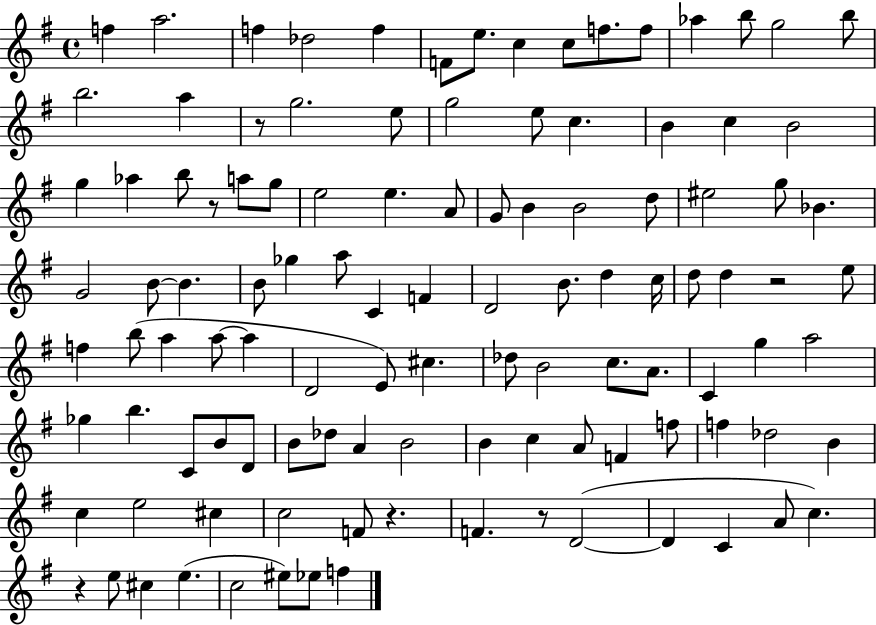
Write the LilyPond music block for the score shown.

{
  \clef treble
  \time 4/4
  \defaultTimeSignature
  \key g \major
  f''4 a''2. | f''4 des''2 f''4 | f'8 e''8. c''4 c''8 f''8. f''8 | aes''4 b''8 g''2 b''8 | \break b''2. a''4 | r8 g''2. e''8 | g''2 e''8 c''4. | b'4 c''4 b'2 | \break g''4 aes''4 b''8 r8 a''8 g''8 | e''2 e''4. a'8 | g'8 b'4 b'2 d''8 | eis''2 g''8 bes'4. | \break g'2 b'8~ b'4. | b'8 ges''4 a''8 c'4 f'4 | d'2 b'8. d''4 c''16 | d''8 d''4 r2 e''8 | \break f''4 b''8( a''4 a''8~ a''4 | d'2 e'8) cis''4. | des''8 b'2 c''8. a'8. | c'4 g''4 a''2 | \break ges''4 b''4. c'8 b'8 d'8 | b'8 des''8 a'4 b'2 | b'4 c''4 a'8 f'4 f''8 | f''4 des''2 b'4 | \break c''4 e''2 cis''4 | c''2 f'8 r4. | f'4. r8 d'2~( | d'4 c'4 a'8 c''4.) | \break r4 e''8 cis''4 e''4.( | c''2 eis''8) ees''8 f''4 | \bar "|."
}